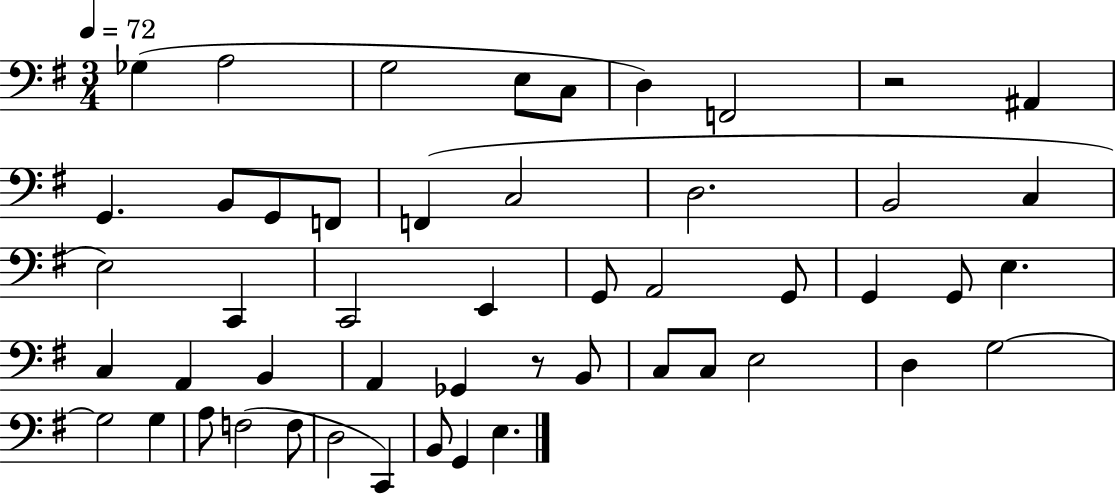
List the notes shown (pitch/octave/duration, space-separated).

Gb3/q A3/h G3/h E3/e C3/e D3/q F2/h R/h A#2/q G2/q. B2/e G2/e F2/e F2/q C3/h D3/h. B2/h C3/q E3/h C2/q C2/h E2/q G2/e A2/h G2/e G2/q G2/e E3/q. C3/q A2/q B2/q A2/q Gb2/q R/e B2/e C3/e C3/e E3/h D3/q G3/h G3/h G3/q A3/e F3/h F3/e D3/h C2/q B2/e G2/q E3/q.